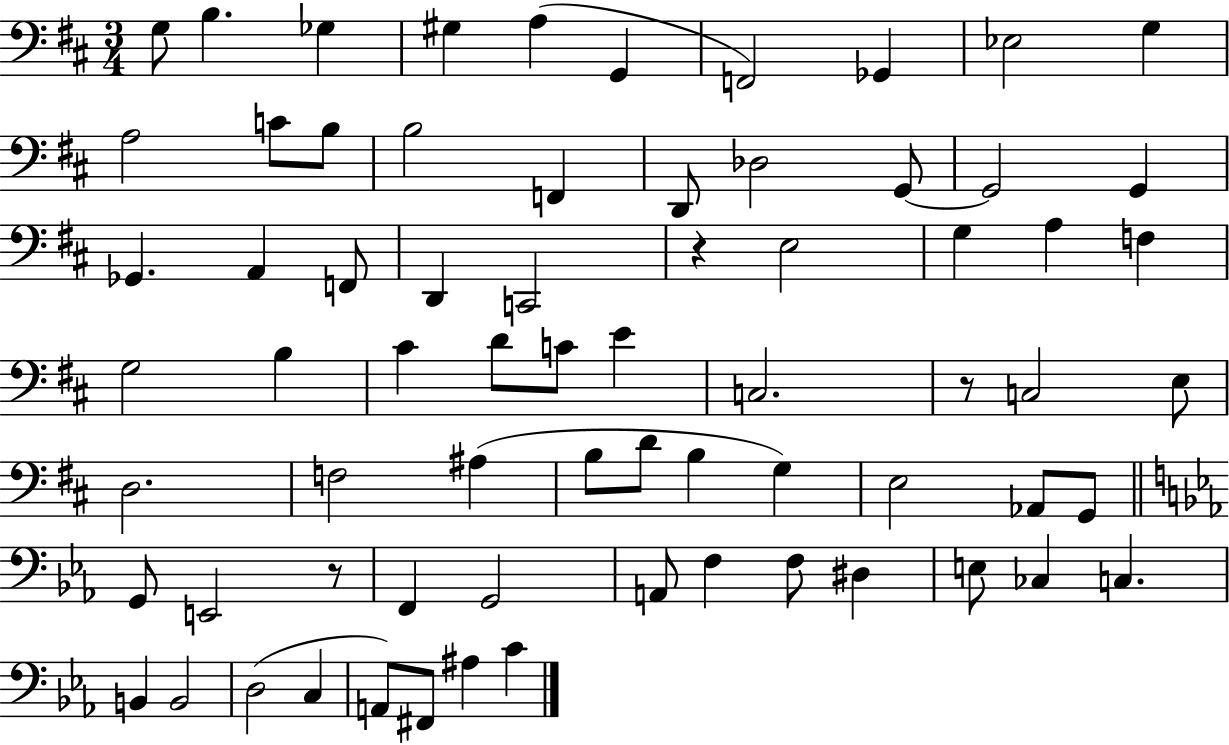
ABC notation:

X:1
T:
M:3/4
L:1/8
K:D clef=bass
G, B,3 _G,2 | ^G,2 (A,2 =G,,2 | =F,,4) _G,,2 | _E,4 G,2 |
A,4 =C B, | B,4 =F,,2 | D,, _D,4 G,,- | G,,4 G,,2 |
_G,,3 A,,2 =F,, | D,,2 =C,,4 | z2 E,4 | G,2 A,2 =F,2 |
G,4 B,2 | C2 D =C E2 | =C,6 | z =C,4 E, |
D,6 | =F,4 (^A,2 | B, D B,2 G,2) | E,4 _A,, G,, ||
K:Cm clef=bass
G,, =E,,4 z | F,,2 G,,4 | =A,, F,2 F, ^D,2 | =E, _C,2 =C,3 |
=B,,2 =B,,4 | (D,4 C,2 | =A,,) ^F,, ^A,2 C2 |]